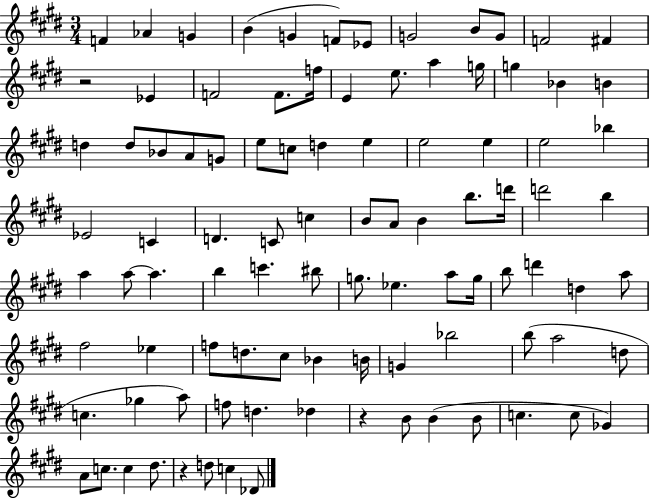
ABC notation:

X:1
T:
M:3/4
L:1/8
K:E
=F2 _A2 =G2 | (B2 =G2 =F) _E | =G4 B =G | =F4 ^F2 |
z4 _E2 | =F4 =F3/2 =f/2 | E2 e3/2 a2 =g/2 | =g2 _B2 =B2 |
=d2 =d _B A =G | e =c =d2 e2 | e4 e2 | e4 _b2 |
_E4 =C2 | =D3 =C =c2 | B A B2 b3/2 =d'/2 | =d'4 b2 |
a2 a- a3 | b2 =c'3 ^b | =g3/2 _e3 a =g/2 | b =d'2 =d2 a |
f4 _e2 | =f =d3/2 c _B2 =B/2 | =G2 _b4 | (b a4 =d |
=c3 _g2 a) | =f =d3 _d2 | z2 B (B2 B | =c3 =c _G2) |
A =c3/2 =c2 d3/2 | z2 =d =c2 _D |]